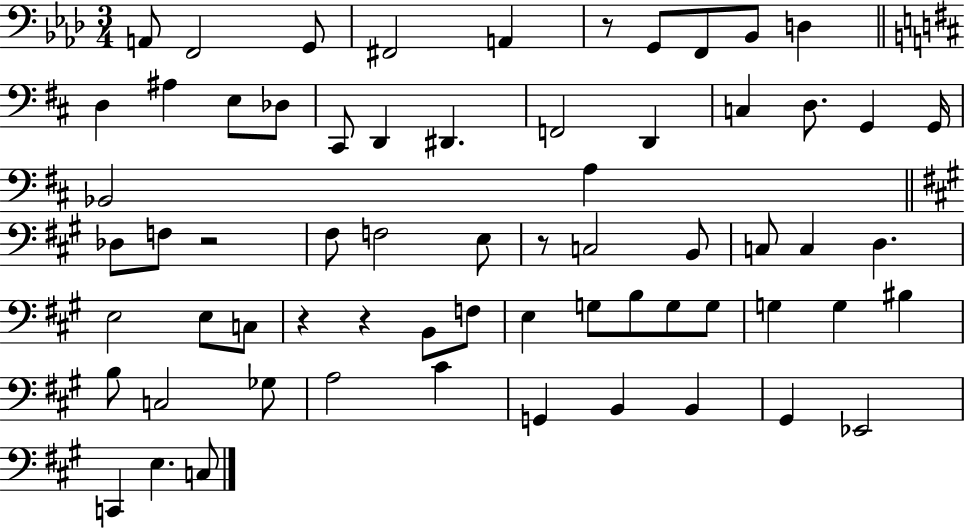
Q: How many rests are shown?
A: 5